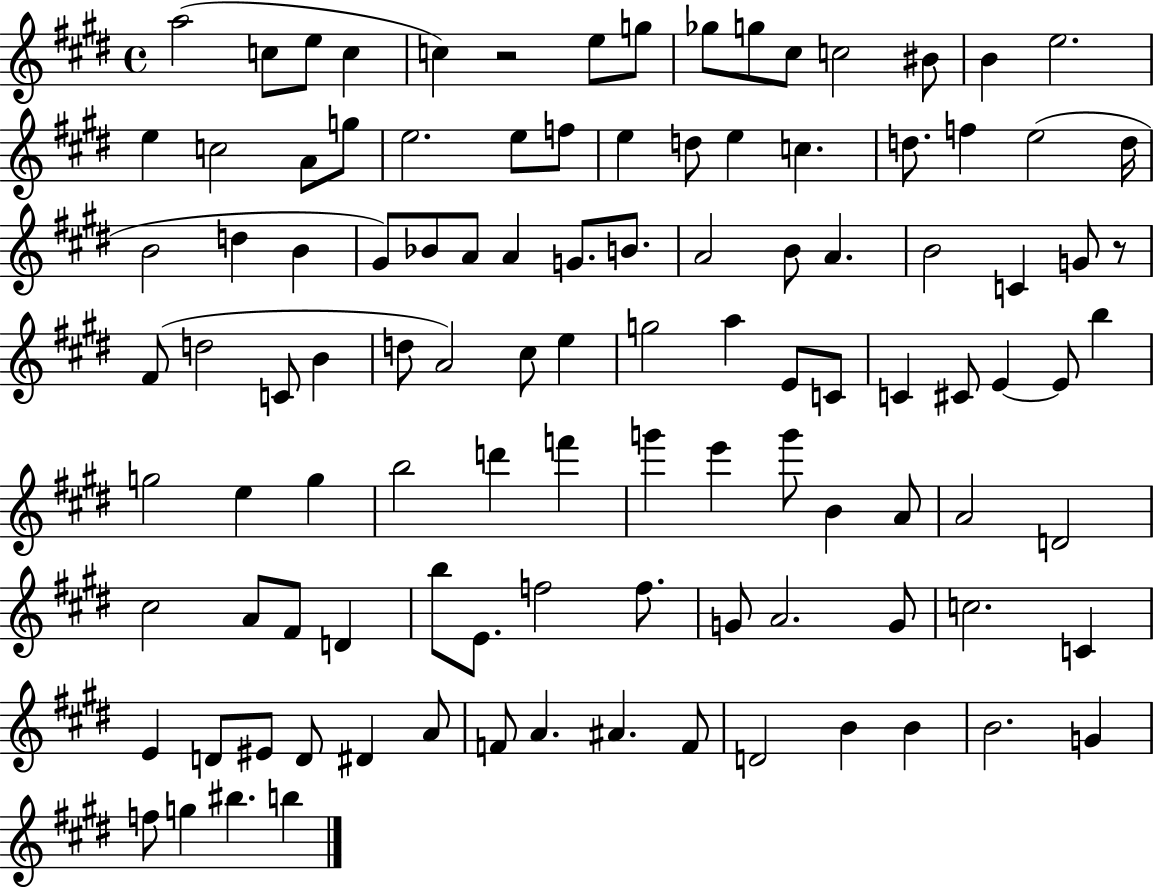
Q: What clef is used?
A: treble